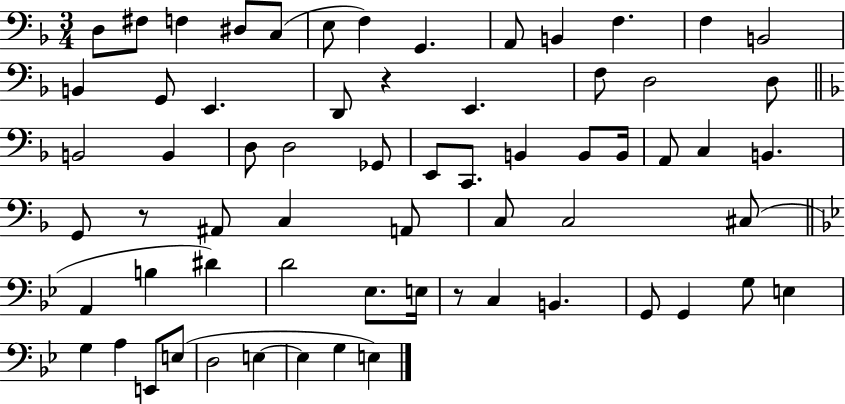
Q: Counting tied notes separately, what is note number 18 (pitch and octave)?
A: E2